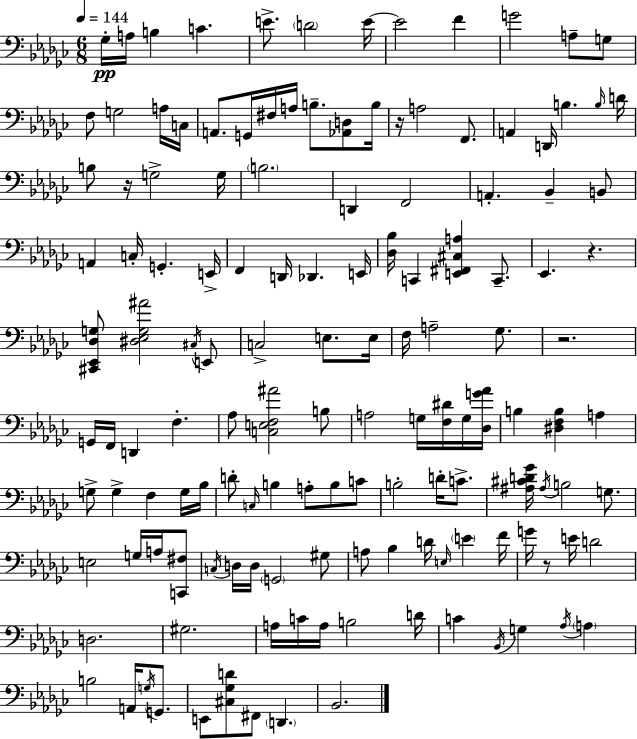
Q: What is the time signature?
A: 6/8